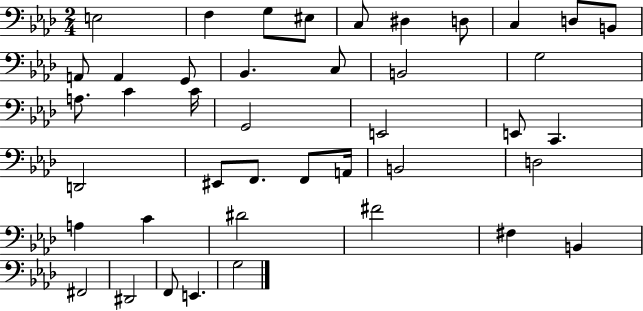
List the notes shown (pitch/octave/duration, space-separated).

E3/h F3/q G3/e E#3/e C3/e D#3/q D3/e C3/q D3/e B2/e A2/e A2/q G2/e Bb2/q. C3/e B2/h G3/h A3/e. C4/q C4/s G2/h E2/h E2/e C2/q. D2/h E#2/e F2/e. F2/e A2/s B2/h D3/h A3/q C4/q D#4/h F#4/h F#3/q B2/q F#2/h D#2/h F2/e E2/q. G3/h